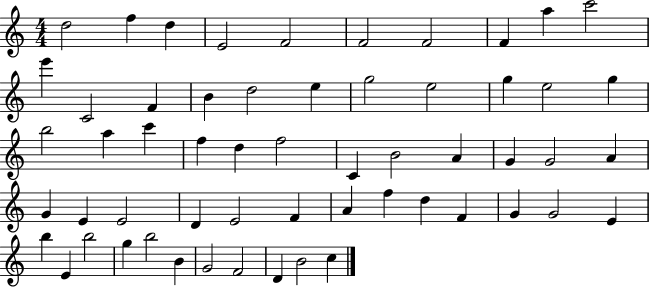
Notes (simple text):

D5/h F5/q D5/q E4/h F4/h F4/h F4/h F4/q A5/q C6/h E6/q C4/h F4/q B4/q D5/h E5/q G5/h E5/h G5/q E5/h G5/q B5/h A5/q C6/q F5/q D5/q F5/h C4/q B4/h A4/q G4/q G4/h A4/q G4/q E4/q E4/h D4/q E4/h F4/q A4/q F5/q D5/q F4/q G4/q G4/h E4/q B5/q E4/q B5/h G5/q B5/h B4/q G4/h F4/h D4/q B4/h C5/q